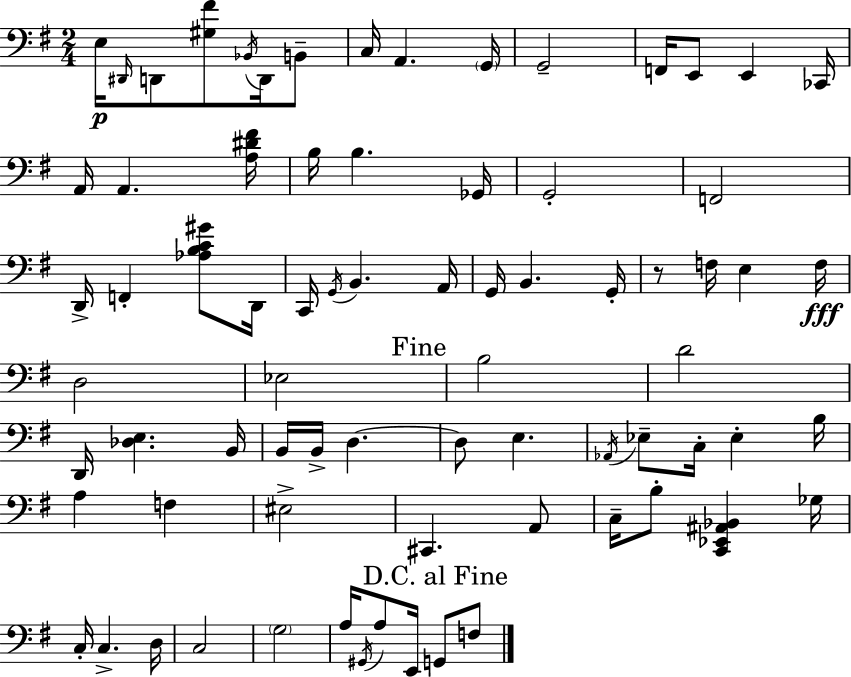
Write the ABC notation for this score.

X:1
T:
M:2/4
L:1/8
K:Em clef=bass
!p!E,/2 {^D,,/2} =D,, [^G,F] {/_B,,/2} =D,,/2 !tenuto!=B,, | C,/2 A,,3 G,,/2 | !tenuto!G,,4 | =F,,/2 E,, E,,2 _C,,/2 |
A,,/2 A,,3 [A,^DF]/2 | B,/2 B,3 _G,,/2 | .G,,4 | =F,,4 |
!accent!D,,/2 .=F,,2 [_A,B,C^G] D,,/2 | C,,/2 {/G,,/2} B,,3 A,,/2 | G,,/2 B,,3 .G,,/2 | z =F,/2 E,2 !fff!=F,/2 |
D,4 | _E,4 "^Fine"| B,4 | D4 |
D,,/2 [_D,E,]3 B,,/2 | B,,/2 !accent!B,,/2 D,3- | D, E,3 | {/_A,,/2} !tenuto!_E, .C,/2 ._E,2 B,/2 |
A,2 =F,2 | !accent!^E,4 | ^C,,3 A,, | !tenuto!C,/2 .B, [C,,_E,,^A,,_B,,]2 _G,/2 |
.C,/2 !accent!C,3 D,/2 | C,4 | G,4 | A,/2 {/^G,,/2} A, E,,/2 =G,, =F, "^D.C. al Fine"|]